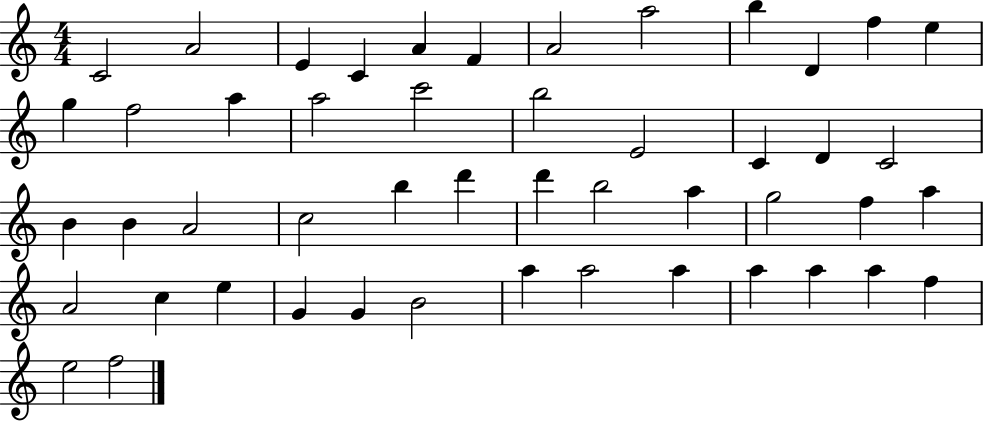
X:1
T:
M:4/4
L:1/8
K:C
C4 A4 | E2 C2 A2 F2 | A4 a4 | b2 D2 f2 e2 |
g2 f4 a2 | a4 c'4 | b4 E4 | C2 D2 C4 |
B2 B2 A4 | c4 b2 d'2 | d'2 b4 a2 | g4 f2 a2 |
A4 c2 e2 | G2 G2 B4 | a2 a4 a2 | a2 a2 a2 f2 |
e4 f4 |]